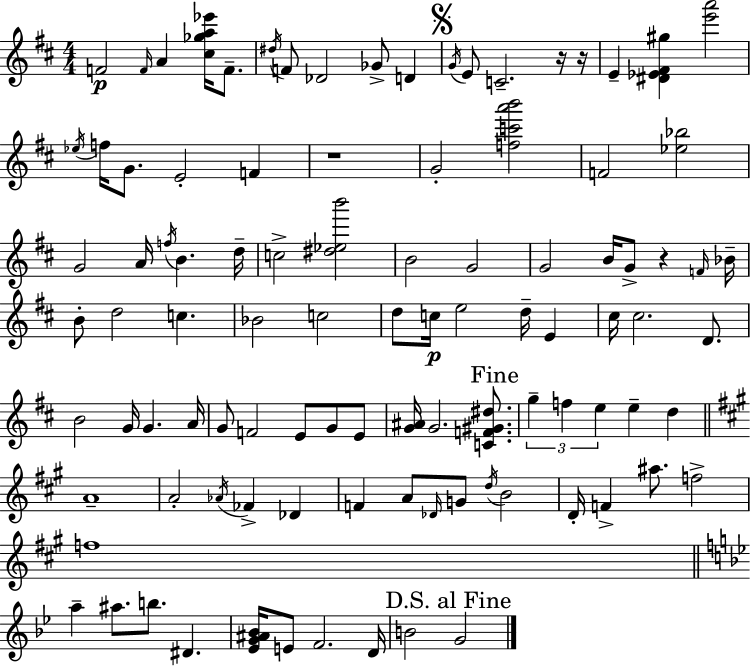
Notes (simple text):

F4/h {F4/s} A4/q [C#5,Gb5,A5,Eb6]/s F4/e. {D#5/s} F4/e Db4/h Gb4/e D4/q {G4/s} E4/e C4/h. R/s R/s E4/q [D#4,Eb4,F#4,G#5]/q [E6,A6]/h {Eb5/s} F5/s G4/e. E4/h F4/q R/w G4/h [F5,C6,A6,B6]/h F4/h [Eb5,Bb5]/h G4/h A4/s {F5/s} B4/q. D5/s C5/h [D#5,Eb5,B6]/h B4/h G4/h G4/h B4/s G4/e R/q {F4/s} Bb4/s B4/e D5/h C5/q. Bb4/h C5/h D5/e C5/s E5/h D5/s E4/q C#5/s C#5/h. D4/e. B4/h G4/s G4/q. A4/s G4/e F4/h E4/e G4/e E4/e [G4,A#4]/s G4/h. [C4,F4,G#4,D#5]/e. 3(G5/q F5/q E5/q) E5/q D5/q A4/w A4/h {Ab4/s} Fb4/q Db4/q F4/q A4/e {Db4/s} G4/e {D5/s} B4/h D4/s F4/q A#5/e. F5/h F5/w A5/q A#5/e. B5/e. D#4/q. [Eb4,G4,A#4,Bb4]/s E4/e F4/h. D4/s B4/h G4/h